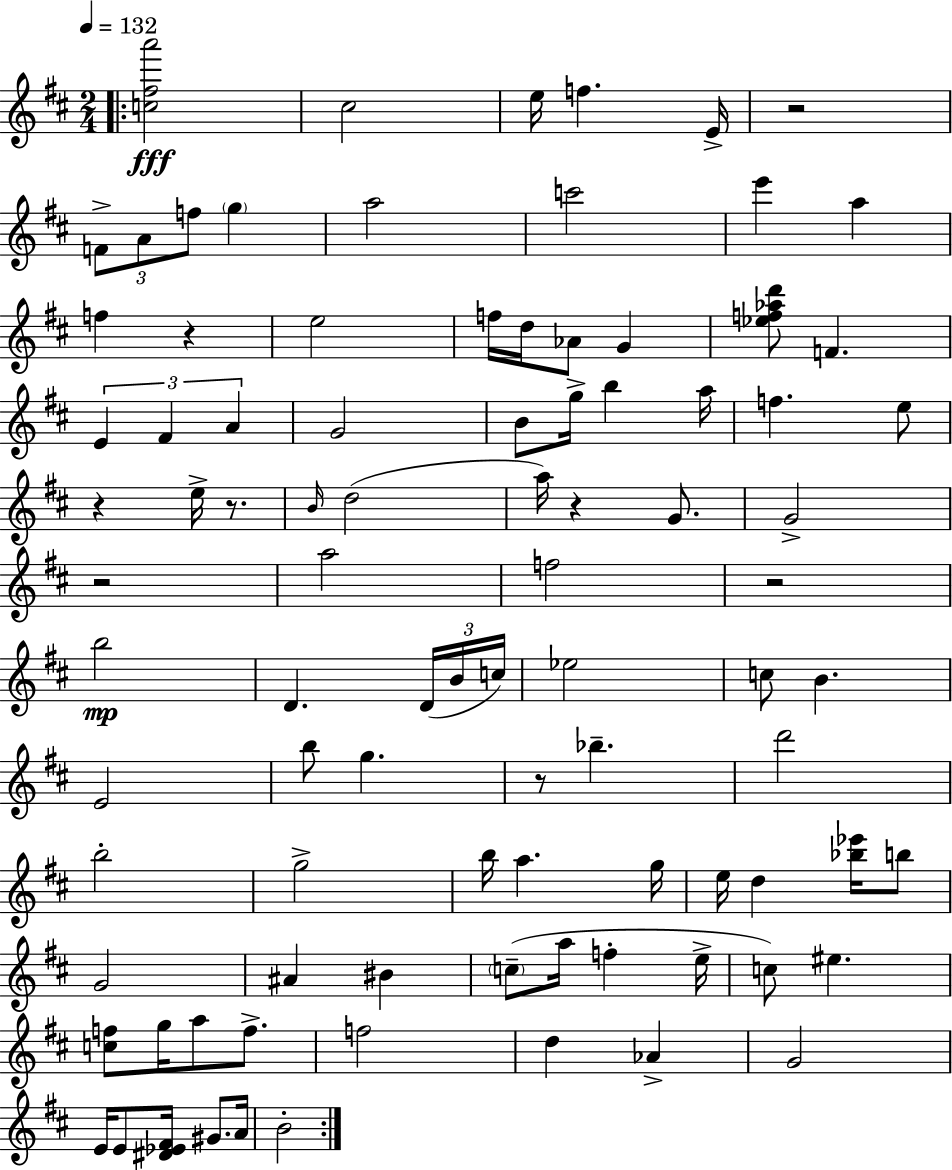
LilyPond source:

{
  \clef treble
  \numericTimeSignature
  \time 2/4
  \key d \major
  \tempo 4 = 132
  \repeat volta 2 { \bar ".|:" <c'' fis'' a'''>2\fff | cis''2 | e''16 f''4. e'16-> | r2 | \break \tuplet 3/2 { f'8-> a'8 f''8 } \parenthesize g''4 | a''2 | c'''2 | e'''4 a''4 | \break f''4 r4 | e''2 | f''16 d''16 aes'8 g'4 | <ees'' f'' aes'' d'''>8 f'4. | \break \tuplet 3/2 { e'4 fis'4 a'4 } | g'2 | b'8 g''16-> b''4 a''16 | f''4. e''8 | \break r4 e''16-> r8. | \grace { b'16 }( d''2 | a''16) r4 g'8. | g'2-> | \break r2 | a''2 | f''2 | r2 | \break b''2\mp | d'4. \tuplet 3/2 { d'16( b'16 c''16) } | ees''2 | c''8 b'4. | \break e'2 | b''8 g''4. | r8 bes''4.-- | d'''2 | \break b''2-. | g''2-> | b''16 a''4. g''16 | e''16 d''4 <bes'' ees'''>16 b''8 | \break g'2 | ais'4 bis'4 | \parenthesize c''8--( a''16 f''4-. e''16-> | c''8) eis''4. | \break <c'' f''>8 g''16 a''8 f''8.-> | f''2 | d''4 aes'4-> | g'2 | \break e'16 e'8 <dis' ees' fis'>16 gis'8. a'16 | b'2-. | }
}